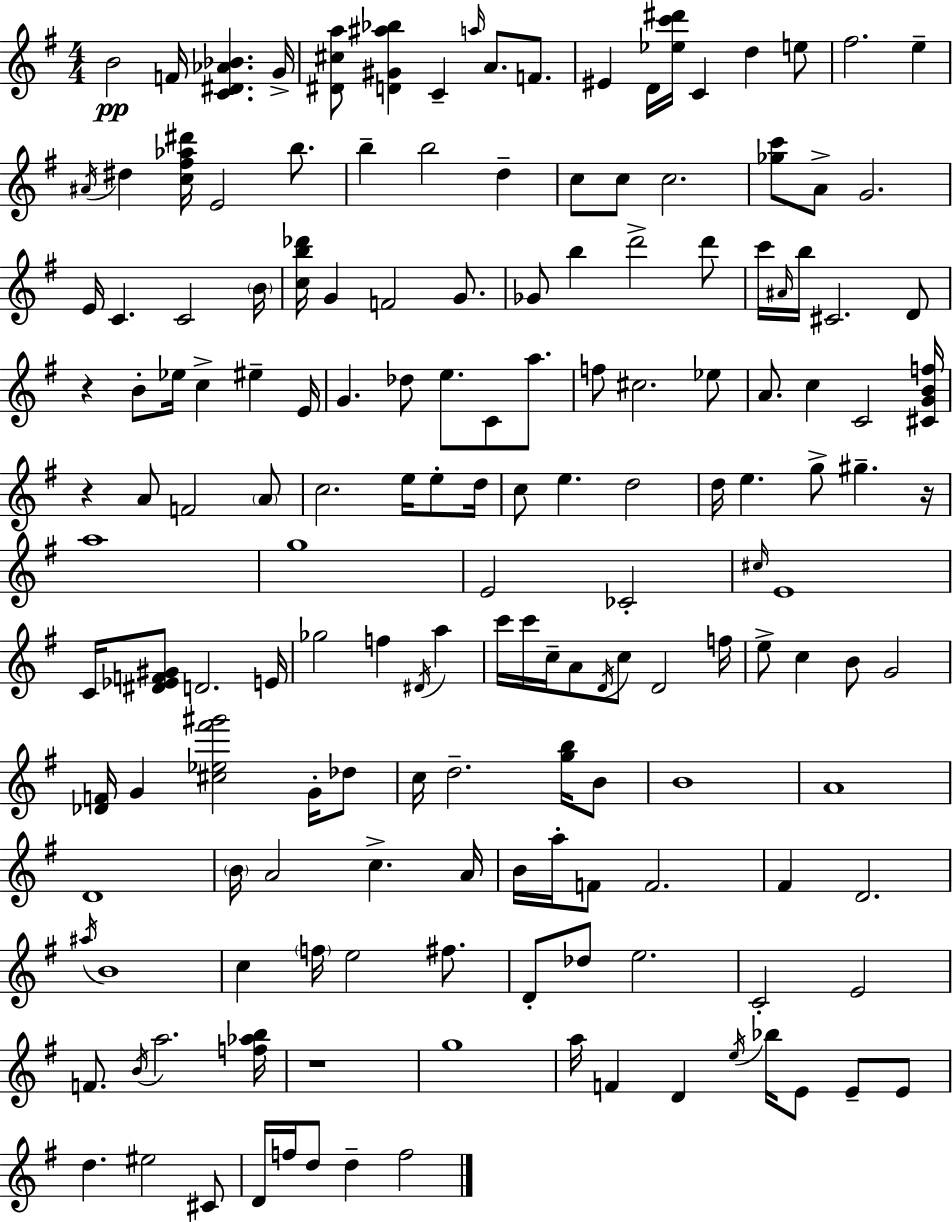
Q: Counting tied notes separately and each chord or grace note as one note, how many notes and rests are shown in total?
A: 164